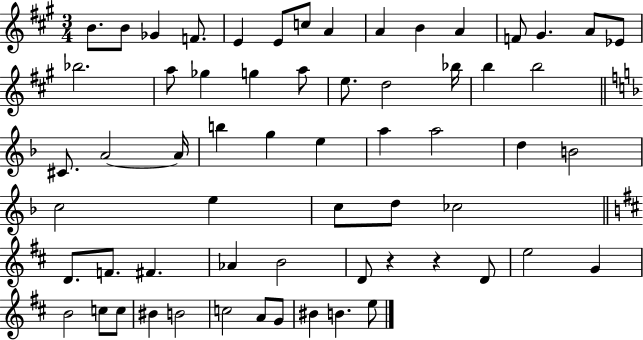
{
  \clef treble
  \numericTimeSignature
  \time 3/4
  \key a \major
  b'8. b'8 ges'4 f'8. | e'4 e'8 c''8 a'4 | a'4 b'4 a'4 | f'8 gis'4. a'8 ees'8 | \break bes''2. | a''8 ges''4 g''4 a''8 | e''8. d''2 bes''16 | b''4 b''2 | \break \bar "||" \break \key d \minor cis'8. a'2~ a'16 | b''4 g''4 e''4 | a''4 a''2 | d''4 b'2 | \break c''2 e''4 | c''8 d''8 ces''2 | \bar "||" \break \key d \major d'8. f'8. fis'4. | aes'4 b'2 | d'8 r4 r4 d'8 | e''2 g'4 | \break b'2 c''8 c''8 | bis'4 b'2 | c''2 a'8 g'8 | bis'4 b'4. e''8 | \break \bar "|."
}